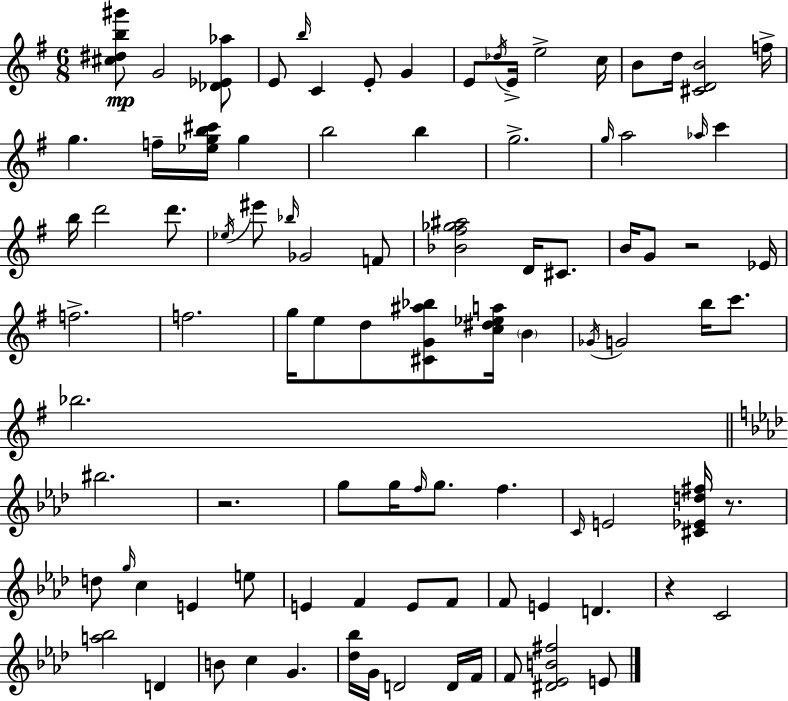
[C#5,D#5,B5,G#6]/e G4/h [Db4,Eb4,Ab5]/e E4/e {B5/s} C4/q E4/e G4/q E4/e {Db5/s} E4/s E5/h C5/s B4/e D5/s [C#4,D4,B4]/h F5/s G5/q. F5/s [Eb5,G5,B5,C#6]/s G5/q B5/h B5/q G5/h. {G5/s} A5/h {Ab5/s} C6/q B5/s D6/h D6/e. {Eb5/s} E#6/e {Bb5/s} Gb4/h F4/e [Bb4,F#5,Gb5,A#5]/h D4/s C#4/e. B4/s G4/e R/h Eb4/s F5/h. F5/h. G5/s E5/e D5/e [C#4,G4,A#5,Bb5]/e [C5,D#5,Eb5,A5]/s B4/q {Gb4/s} G4/h B5/s C6/e. Bb5/h. B#5/h. R/h. G5/e G5/s {F5/s} G5/e. F5/q. {C4/s} E4/h [C#4,Eb4,D5,F#5]/s R/e. D5/e {G5/s} C5/q E4/q E5/e E4/q F4/q E4/e F4/e F4/e E4/q D4/q. R/q C4/h [A5,Bb5]/h D4/q B4/e C5/q G4/q. [Db5,Bb5]/s G4/s D4/h D4/s F4/s F4/e [D#4,Eb4,B4,F#5]/h E4/e